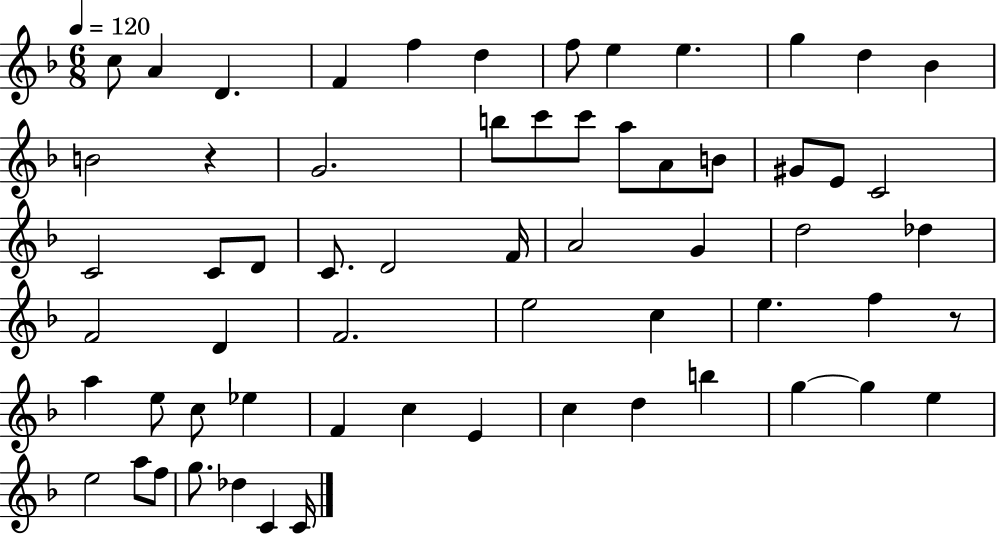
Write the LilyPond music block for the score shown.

{
  \clef treble
  \numericTimeSignature
  \time 6/8
  \key f \major
  \tempo 4 = 120
  c''8 a'4 d'4. | f'4 f''4 d''4 | f''8 e''4 e''4. | g''4 d''4 bes'4 | \break b'2 r4 | g'2. | b''8 c'''8 c'''8 a''8 a'8 b'8 | gis'8 e'8 c'2 | \break c'2 c'8 d'8 | c'8. d'2 f'16 | a'2 g'4 | d''2 des''4 | \break f'2 d'4 | f'2. | e''2 c''4 | e''4. f''4 r8 | \break a''4 e''8 c''8 ees''4 | f'4 c''4 e'4 | c''4 d''4 b''4 | g''4~ g''4 e''4 | \break e''2 a''8 f''8 | g''8. des''4 c'4 c'16 | \bar "|."
}